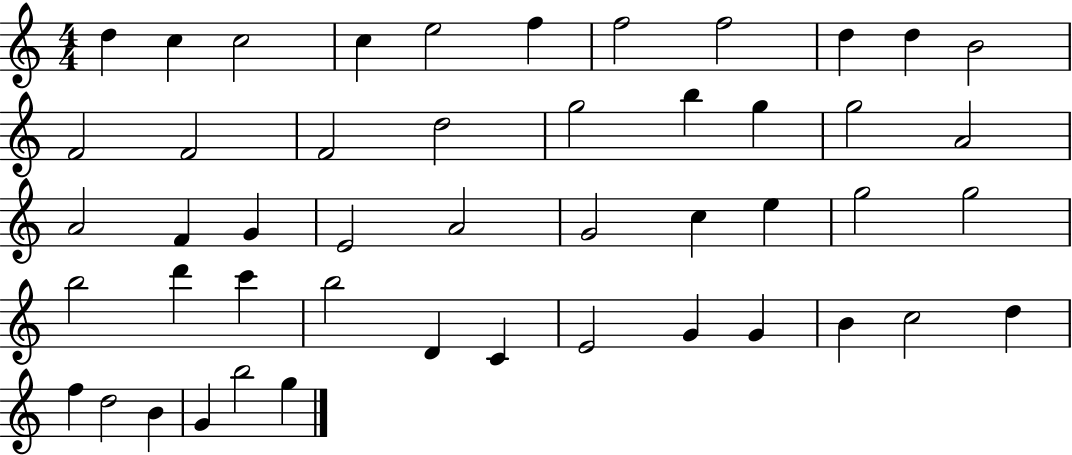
X:1
T:
M:4/4
L:1/8
K:C
d2 c2 c4 | c2 e4 f2 | f4 f4 | d2 d2 B4 |
F4 F4 | F4 d4 | g4 b2 g2 | g4 A4 |
A4 F2 G2 | E4 A4 | G4 c2 e2 | g4 g4 |
b4 d'2 c'2 | b4 D2 C2 | E4 G2 G2 | B2 c4 d2 |
f2 d4 B2 | G2 b4 g2 |]